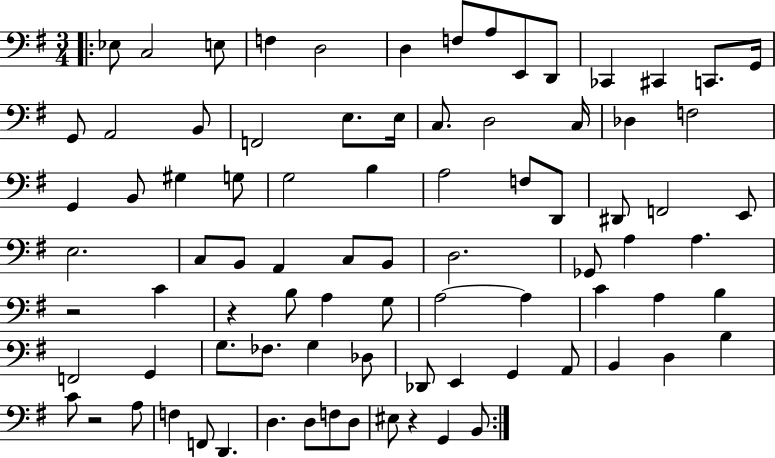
{
  \clef bass
  \numericTimeSignature
  \time 3/4
  \key g \major
  \repeat volta 2 { \bar ".|:" ees8 c2 e8 | f4 d2 | d4 f8 a8 e,8 d,8 | ces,4 cis,4 c,8. g,16 | \break g,8 a,2 b,8 | f,2 e8. e16 | c8. d2 c16 | des4 f2 | \break g,4 b,8 gis4 g8 | g2 b4 | a2 f8 d,8 | dis,8 f,2 e,8 | \break e2. | c8 b,8 a,4 c8 b,8 | d2. | ges,8 a4 a4. | \break r2 c'4 | r4 b8 a4 g8 | a2~ a4 | c'4 a4 b4 | \break f,2 g,4 | g8. fes8. g4 des8 | des,8 e,4 g,4 a,8 | b,4 d4 b4 | \break c'8 r2 a8 | f4 f,8 d,4. | d4. d8 f8 d8 | eis8 r4 g,4 b,8 | \break }
}